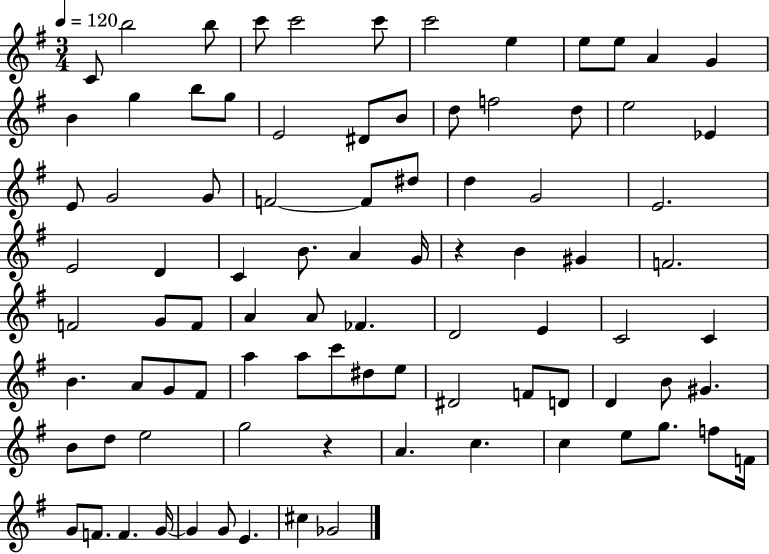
{
  \clef treble
  \numericTimeSignature
  \time 3/4
  \key g \major
  \tempo 4 = 120
  c'8 b''2 b''8 | c'''8 c'''2 c'''8 | c'''2 e''4 | e''8 e''8 a'4 g'4 | \break b'4 g''4 b''8 g''8 | e'2 dis'8 b'8 | d''8 f''2 d''8 | e''2 ees'4 | \break e'8 g'2 g'8 | f'2~ f'8 dis''8 | d''4 g'2 | e'2. | \break e'2 d'4 | c'4 b'8. a'4 g'16 | r4 b'4 gis'4 | f'2. | \break f'2 g'8 f'8 | a'4 a'8 fes'4. | d'2 e'4 | c'2 c'4 | \break b'4. a'8 g'8 fis'8 | a''4 a''8 c'''8 dis''8 e''8 | dis'2 f'8 d'8 | d'4 b'8 gis'4. | \break b'8 d''8 e''2 | g''2 r4 | a'4. c''4. | c''4 e''8 g''8. f''8 f'16 | \break g'8 f'8. f'4. g'16~ | g'4 g'8 e'4. | cis''4 ges'2 | \bar "|."
}